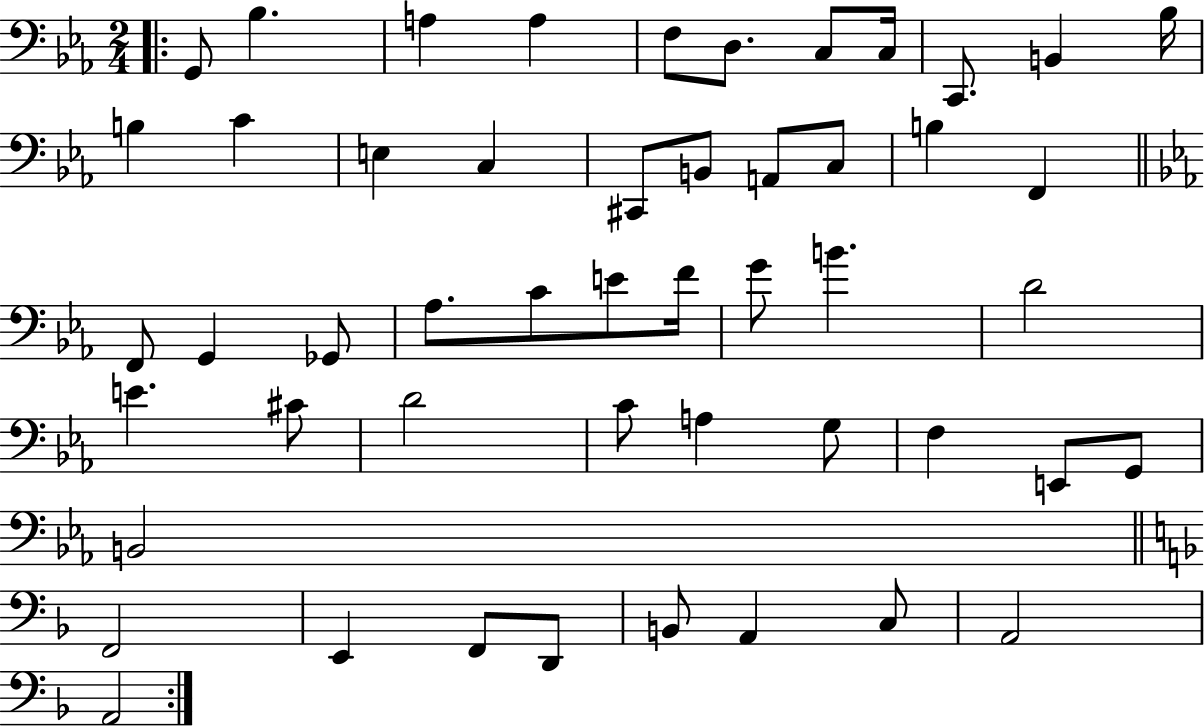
G2/e Bb3/q. A3/q A3/q F3/e D3/e. C3/e C3/s C2/e. B2/q Bb3/s B3/q C4/q E3/q C3/q C#2/e B2/e A2/e C3/e B3/q F2/q F2/e G2/q Gb2/e Ab3/e. C4/e E4/e F4/s G4/e B4/q. D4/h E4/q. C#4/e D4/h C4/e A3/q G3/e F3/q E2/e G2/e B2/h F2/h E2/q F2/e D2/e B2/e A2/q C3/e A2/h A2/h